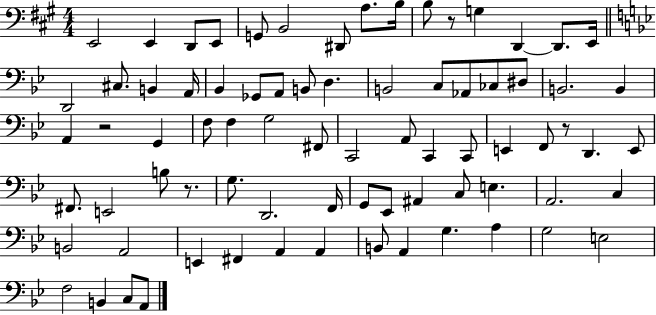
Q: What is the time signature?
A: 4/4